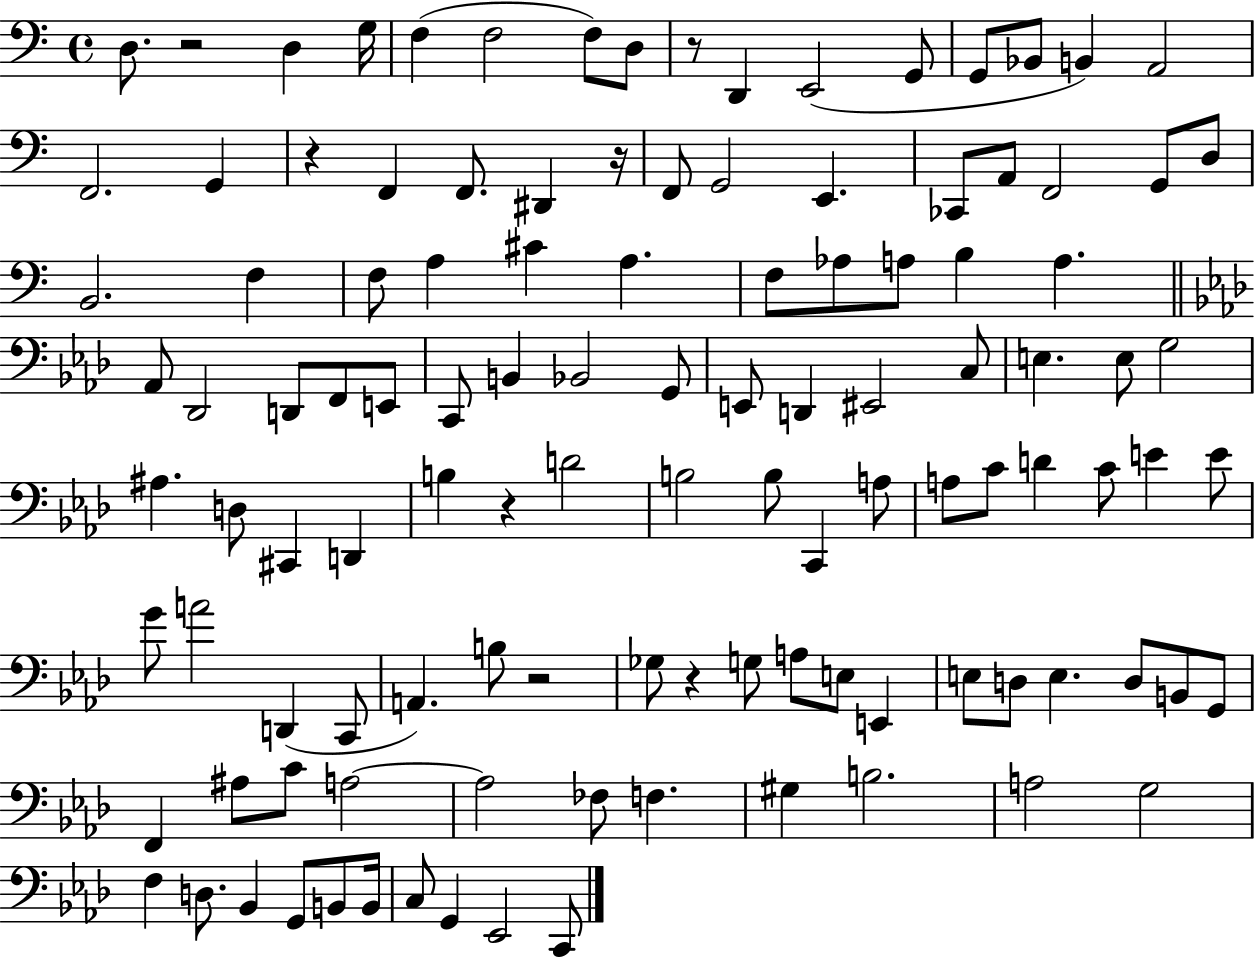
D3/e. R/h D3/q G3/s F3/q F3/h F3/e D3/e R/e D2/q E2/h G2/e G2/e Bb2/e B2/q A2/h F2/h. G2/q R/q F2/q F2/e. D#2/q R/s F2/e G2/h E2/q. Cb2/e A2/e F2/h G2/e D3/e B2/h. F3/q F3/e A3/q C#4/q A3/q. F3/e Ab3/e A3/e B3/q A3/q. Ab2/e Db2/h D2/e F2/e E2/e C2/e B2/q Bb2/h G2/e E2/e D2/q E#2/h C3/e E3/q. E3/e G3/h A#3/q. D3/e C#2/q D2/q B3/q R/q D4/h B3/h B3/e C2/q A3/e A3/e C4/e D4/q C4/e E4/q E4/e G4/e A4/h D2/q C2/e A2/q. B3/e R/h Gb3/e R/q G3/e A3/e E3/e E2/q E3/e D3/e E3/q. D3/e B2/e G2/e F2/q A#3/e C4/e A3/h A3/h Fb3/e F3/q. G#3/q B3/h. A3/h G3/h F3/q D3/e. Bb2/q G2/e B2/e B2/s C3/e G2/q Eb2/h C2/e